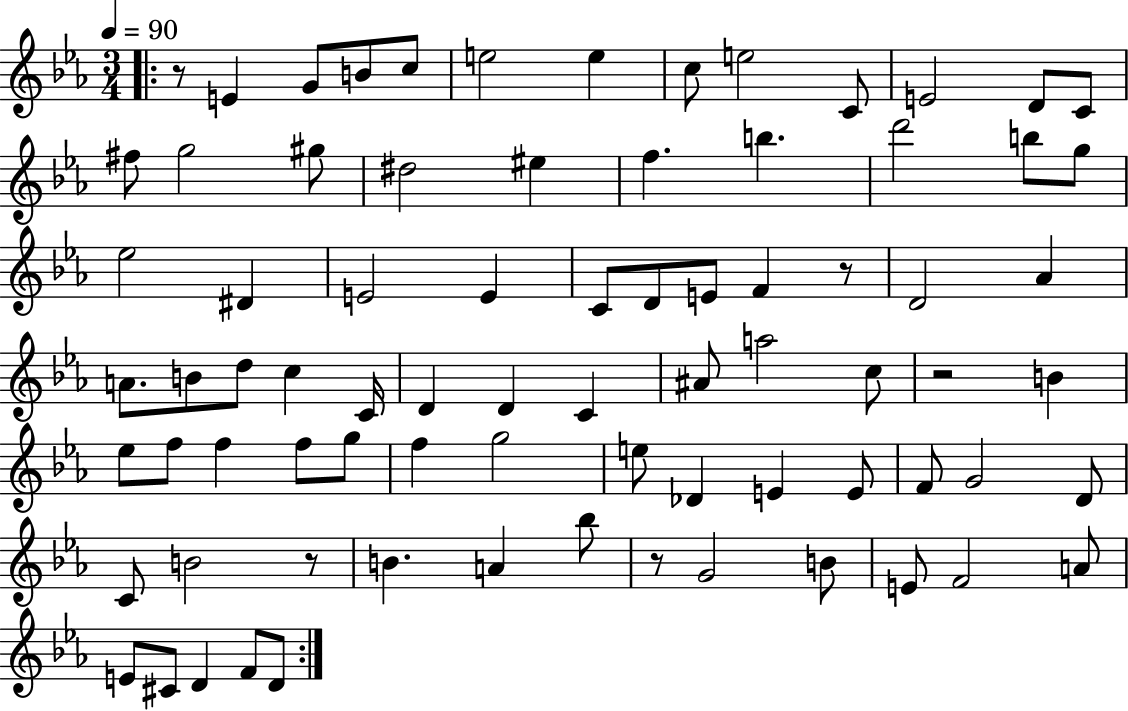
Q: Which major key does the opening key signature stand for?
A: Eb major